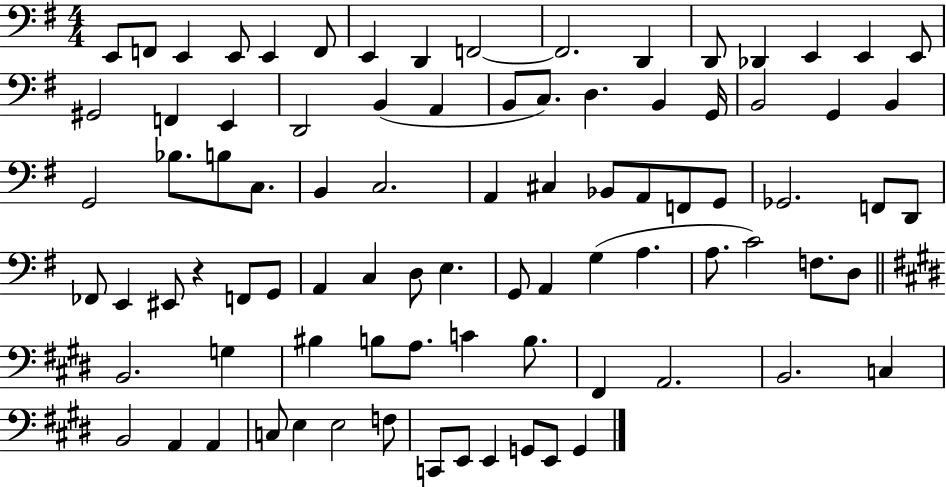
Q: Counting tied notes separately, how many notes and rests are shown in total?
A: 87